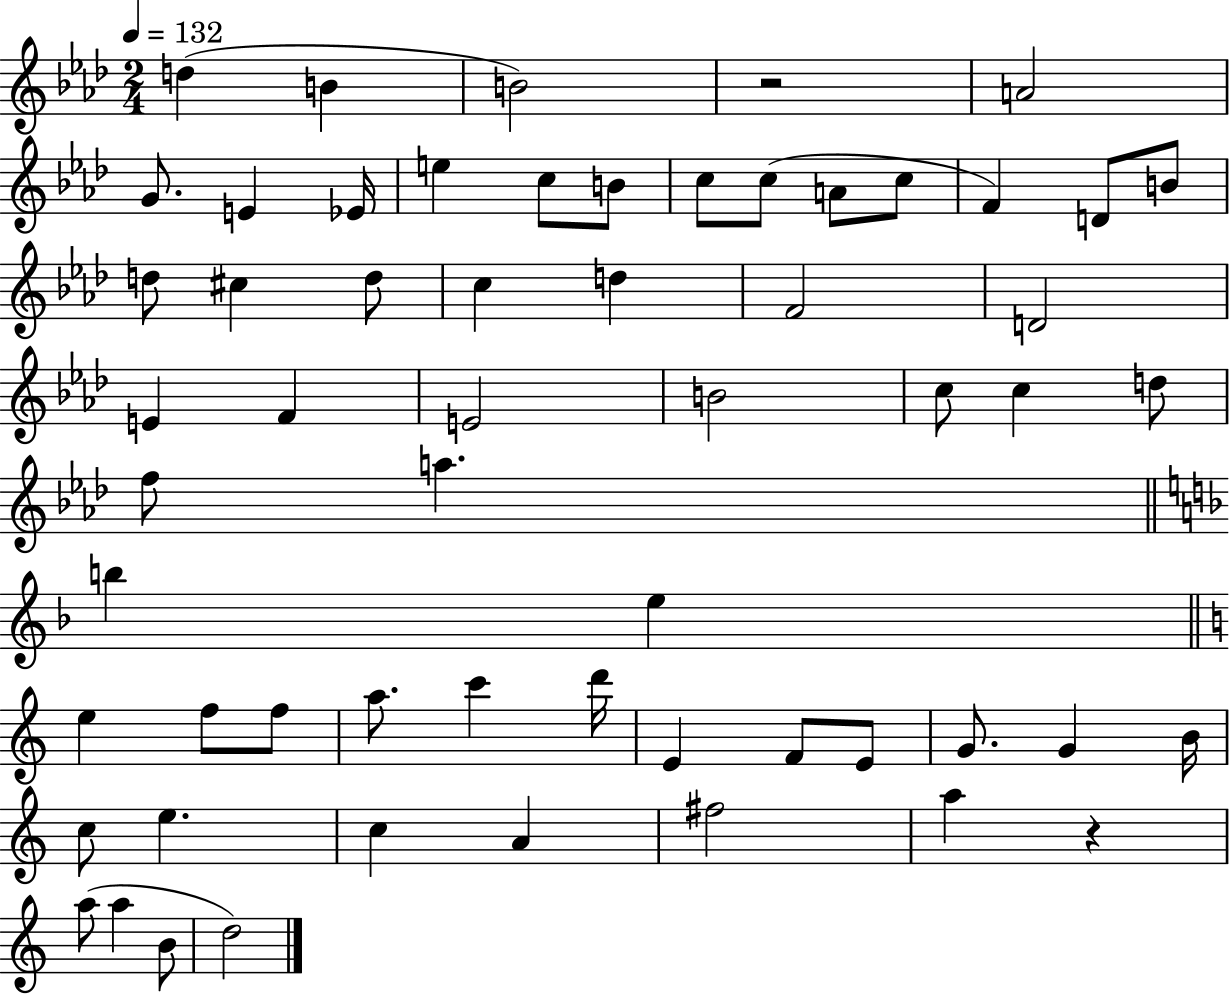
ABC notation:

X:1
T:
M:2/4
L:1/8
Q:1/4=132
K:Ab
(=d2 =B2 | =B4) | z4 | =A4 |
G3/2 =E2 _E/2 | =e2 c =B | c (c =A c | F2) =D =B |
=d ^c2 =d | c2 =d2 | F4 | =D4 |
=E2 F2 | =E4 | =B4 | c c2 =d |
f =a3 ||
K:Dm
=b2 e2 ||
K:C
e2 f f | a3/2 c'2 d'/2 | E2 F E | G3/2 G2 B/2 |
c e3 | c2 A2 | ^f4 | a2 z2 |
(a a2 B | d4) |]